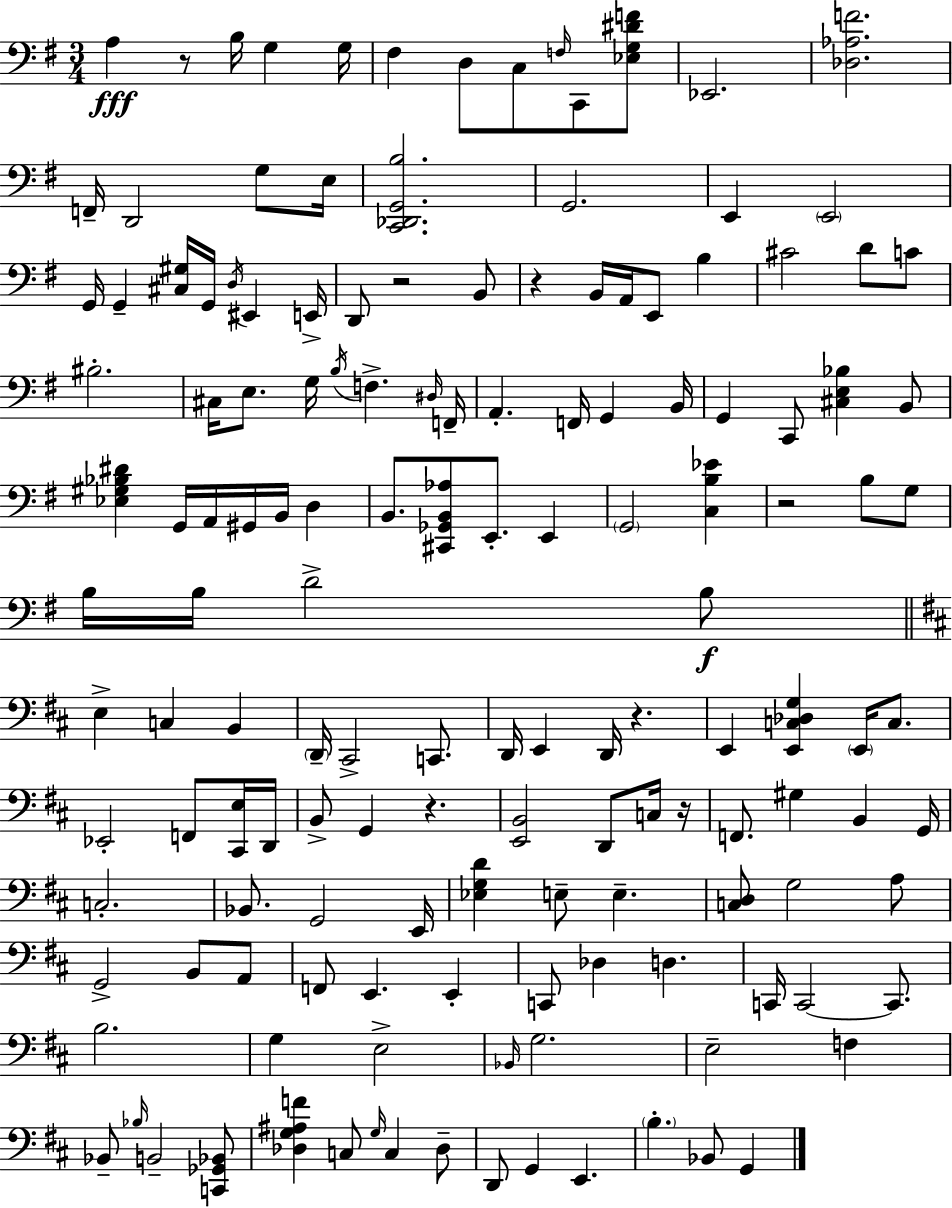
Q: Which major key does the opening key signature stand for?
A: G major